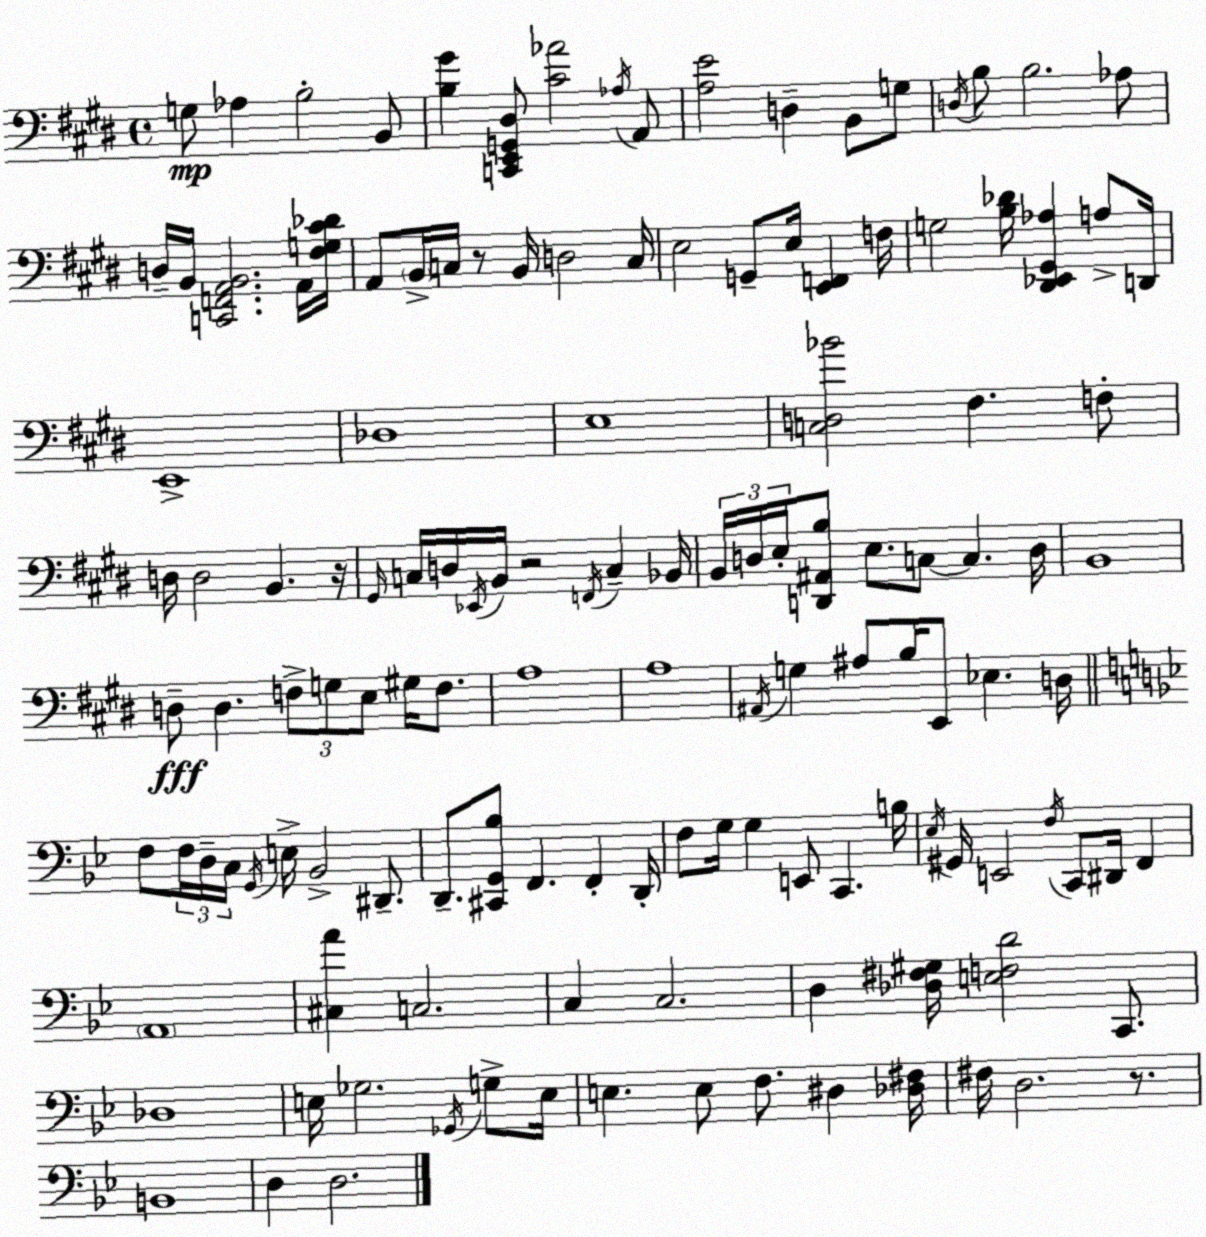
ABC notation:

X:1
T:
M:C
L:1/8
K:E clef=bass
!mp!=G, _A,2 .B,4 B,, | [B,G]2 [=C,,E,,=G,,D,] [^C_A]4 {/_A,/2} =A,, | [A,E]4 !tenuto!=D,2 B,, =G, | {/=D,/2} B, B,6 _A, |
!tenuto!=D,/2 B,,/2 [=C,,=F,,A,,B,,]6 A,,/2 [^F,=G,^C_D]/2 | A,, !accent!B,,/2 =C,/2 z B,,/2 =D,4 =C,/2 | E,4 !tenuto!=G,, E,/2 [E,,=F,,]2 =F,/2 | =G,4 [B,_D]/2 [^D,,_E,,^G,,_A,]2 !accent!=A, =D,,/2 |
!accent!E,,8 | _D,8 | E,8 | [=C,=D,_B]4 F,3 .=F, |
=D,/2 =D,4 B,,3 z/2 | {G,,/2} =C,/2 =D,/2 {/_E,,/2} B,,/2 z4 {/=F,,/2} !tenuto!=C,2 _B,,/2 | (3B,,/2 =D,/2 .E,/2 [=D,,^A,,B,] E,3/2 =C,- =C,3 =D,/2 | B,,8 |
!fff!!tenuto!=D, =D,3 (3!accent!=F, =G, E, ^G,/2 =F,3/2 | A,8 | A,8 | {/^A,,/2} =G,2 ^A, B,/2 E,, _E,3 =D,/2 ||
K:Bb clef=bass
F, (3F,/2 !tenuto!D,/2 C,/2 {/G,,/2} !accent!=E,/2 !accent!B,,4 !tenuto!^D,,3/2 | !tenuto!D,,3/2 [^C,,G,,B,] F,,3 .F,,2 .D,,/2 | F, G,/2 G,2 =E,, C,,3 =B,/2 | {/E,/2} ^G,,/2 =E,,4 {/F,/2} C,, ^D,,/2 F,,2 |
A,,8 | [^C,A]2 =C,6 | C,2 C,6 | D,2 [_D,^F,^G,]/2 [=E,=F,=D]4 C,,3/2 |
_D,8 | =E,/2 _G,6 {/_G,,/2} !accent!=G, =E,/2 | =E,3 =E, F,3/2 ^D,2 [_D,^F,]/2 | ^F,/2 D,6 z3/2 |
=B,,8 | D,2 D,6 |]